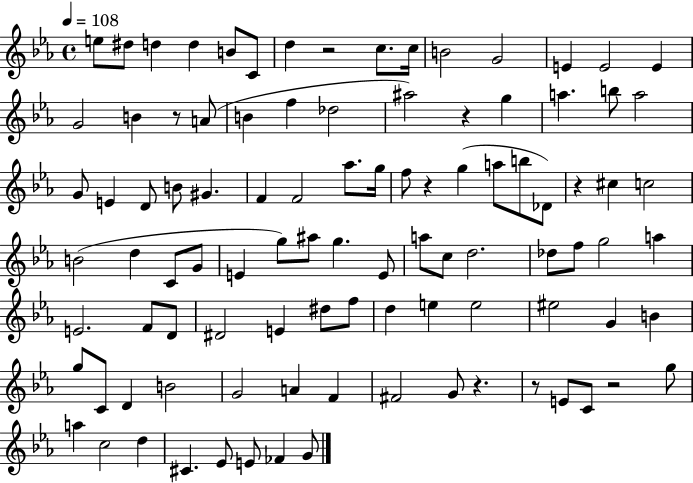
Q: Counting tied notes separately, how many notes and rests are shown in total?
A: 98